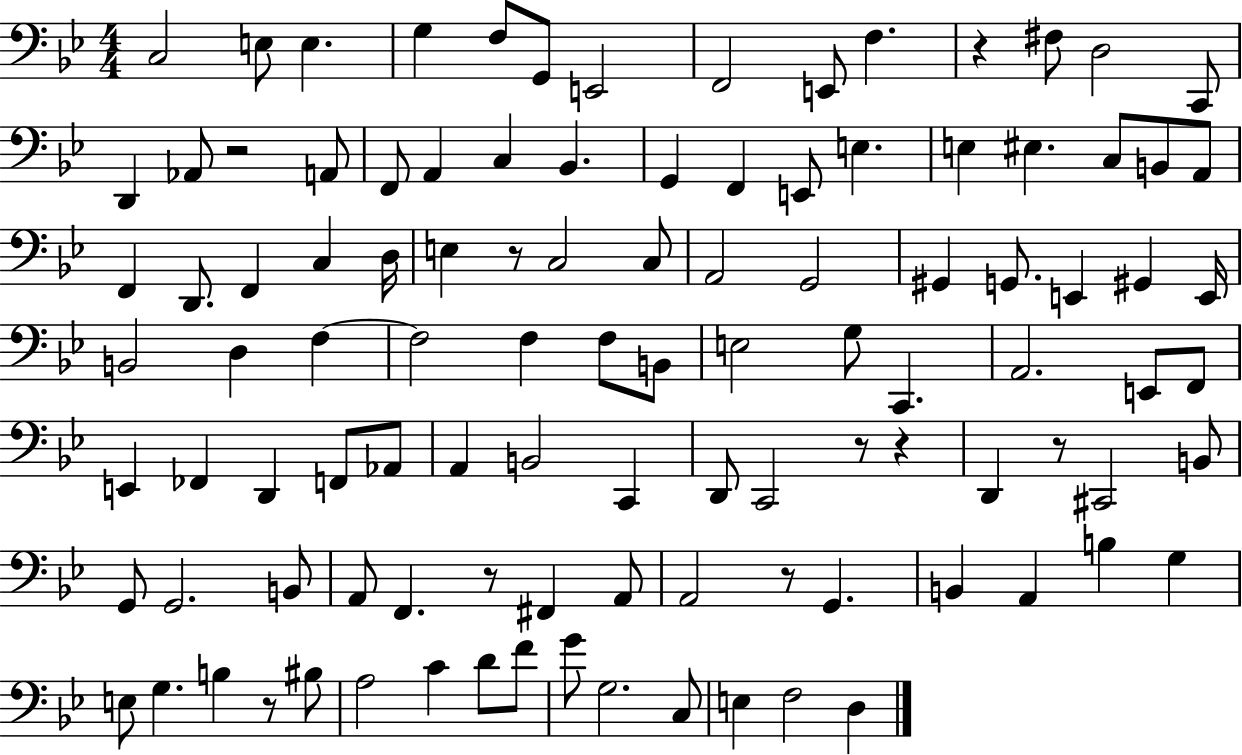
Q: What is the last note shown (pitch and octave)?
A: D3